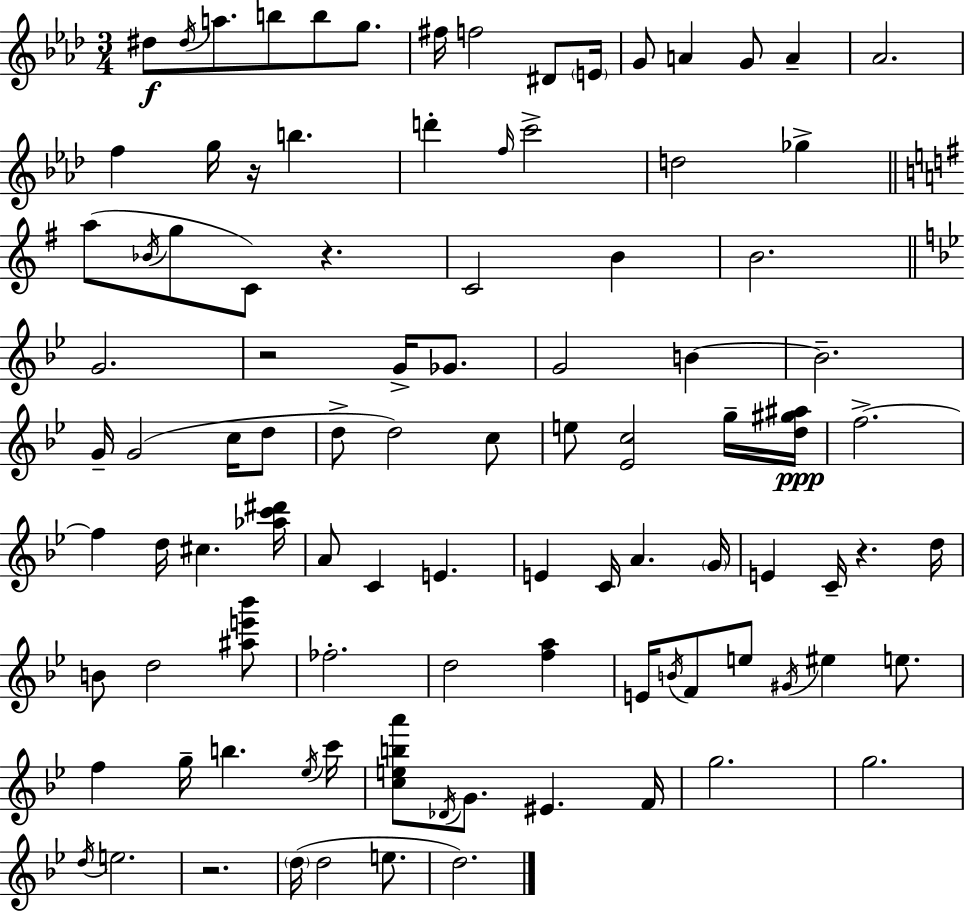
X:1
T:
M:3/4
L:1/8
K:Fm
!f!^d {/^d/2} =a3/2 =b =b g3/2 | ^f/2 =f4 ^D =E/2 | G =A2 G !tenuto!=A2 | A6 |
f2 g/2 z/2 =b3 | .=d'2 {f/2} !accent!c'4 | =d4 !accent!_g2 ||
K:Em
(a {/_B/2} g C) z3 | C4 B2 | B6 ||
K:Bb
G6 | z4 !accent!G/2 _G3/2 | G4 =B2- | !tenuto!=B6 |
!tenuto!G/2 (G4 c/2 d | !accent!d d4) c | =e [_Ec]4 !tenuto!g/2 !ppp![d^g^a]/2 | !accent!f6- |
f2 d/2 ^c3 [_a=c'^d']/2 | A C2 =E3 | =E2 C/2 A3 G/2 | =E2 !tenuto!C/2 z3 d/2 |
=B d4 [^a=e'_b'] | ._f6 | d4 [fa]2 | =E/2 {/=B/2} F =e {/^G/2} ^e2 =e3/2 |
f2 !tenuto!g/2 =b3 {/e/2} c'/2 | [c=e=ba'] {/_D/2} G3/2 ^E3 F/2 | g6 | g6 |
{/d/2} =e6 | z6 | (d/2 d4 =e3/2 | d6) |]